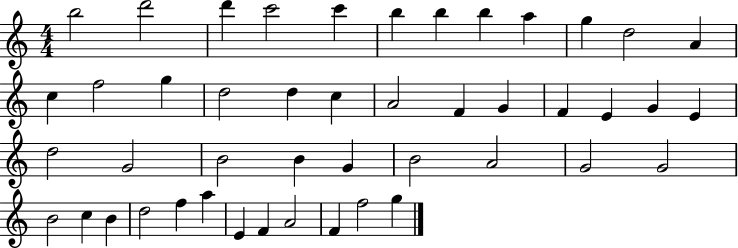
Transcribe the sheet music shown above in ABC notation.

X:1
T:
M:4/4
L:1/8
K:C
b4 d'4 | d'2 c'4 c'2 | b2 b2 b2 a2 | g2 d4 A2 |
c2 f4 g2 | d4 d2 c2 | A4 F2 G2 | F2 E2 G2 E2 |
d4 G4 | B4 B2 G2 | B4 A4 | G4 G4 |
B4 c2 B2 | d4 f2 a2 | E2 F2 A4 | F2 f4 g2 |]